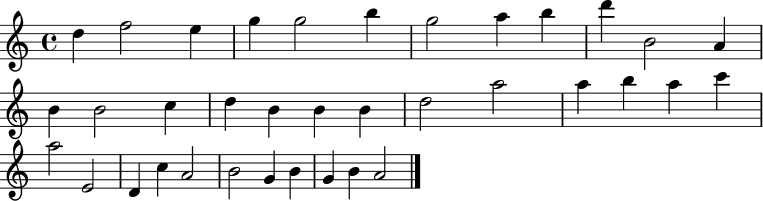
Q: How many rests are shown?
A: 0